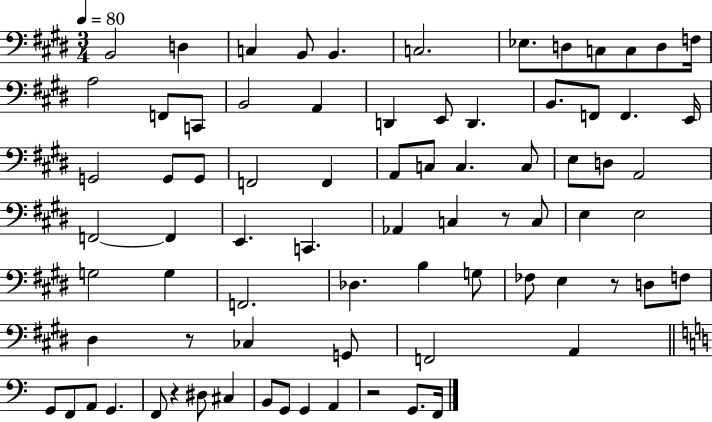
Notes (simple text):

B2/h D3/q C3/q B2/e B2/q. C3/h. Eb3/e. D3/e C3/e C3/e D3/e F3/s A3/h F2/e C2/e B2/h A2/q D2/q E2/e D2/q. B2/e. F2/e F2/q. E2/s G2/h G2/e G2/e F2/h F2/q A2/e C3/e C3/q. C3/e E3/e D3/e A2/h F2/h F2/q E2/q. C2/q. Ab2/q C3/q R/e C3/e E3/q E3/h G3/h G3/q F2/h. Db3/q. B3/q G3/e Fb3/e E3/q R/e D3/e F3/e D#3/q R/e Cb3/q G2/e F2/h A2/q G2/e F2/e A2/e G2/q. F2/e R/q D#3/e C#3/q B2/e G2/e G2/q A2/q R/h G2/e. F2/s